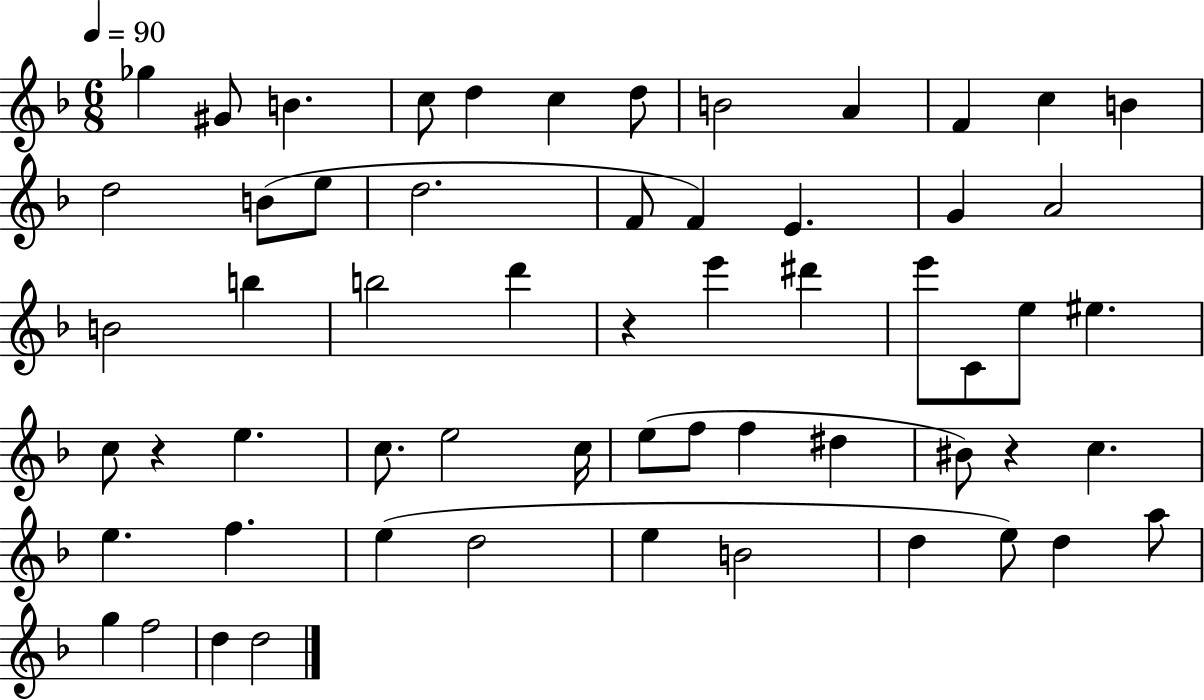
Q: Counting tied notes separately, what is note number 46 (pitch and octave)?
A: D5